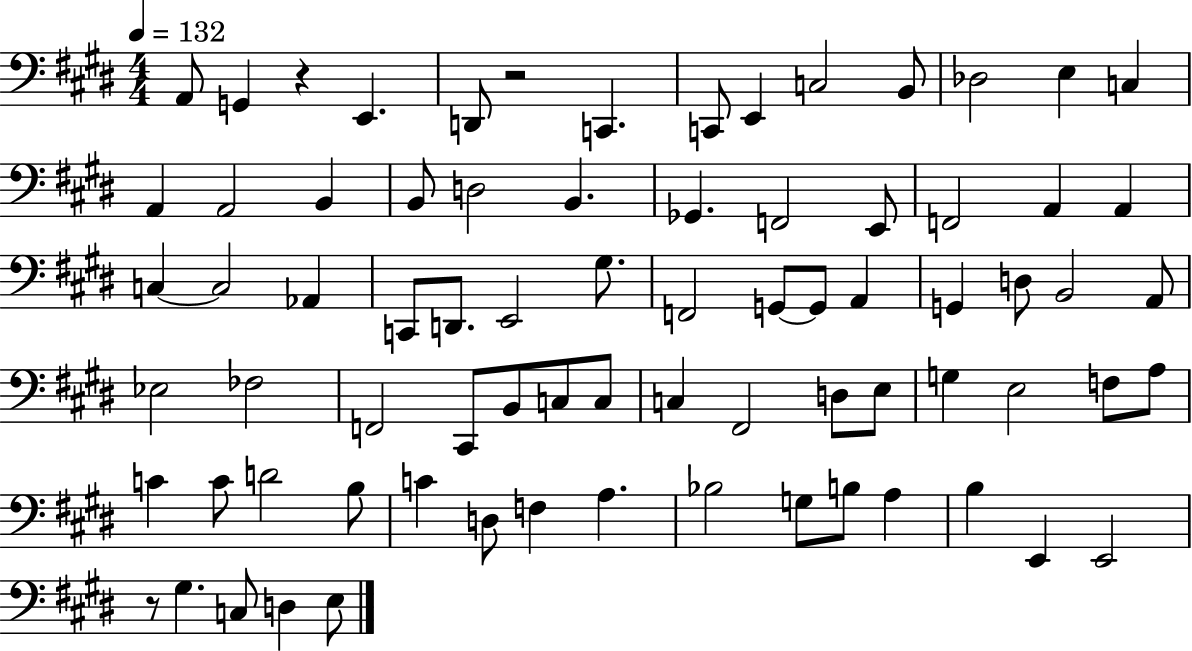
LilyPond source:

{
  \clef bass
  \numericTimeSignature
  \time 4/4
  \key e \major
  \tempo 4 = 132
  a,8 g,4 r4 e,4. | d,8 r2 c,4. | c,8 e,4 c2 b,8 | des2 e4 c4 | \break a,4 a,2 b,4 | b,8 d2 b,4. | ges,4. f,2 e,8 | f,2 a,4 a,4 | \break c4~ c2 aes,4 | c,8 d,8. e,2 gis8. | f,2 g,8~ g,8 a,4 | g,4 d8 b,2 a,8 | \break ees2 fes2 | f,2 cis,8 b,8 c8 c8 | c4 fis,2 d8 e8 | g4 e2 f8 a8 | \break c'4 c'8 d'2 b8 | c'4 d8 f4 a4. | bes2 g8 b8 a4 | b4 e,4 e,2 | \break r8 gis4. c8 d4 e8 | \bar "|."
}